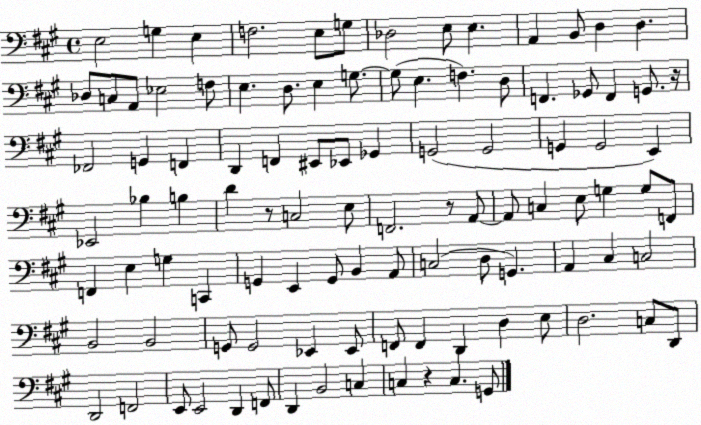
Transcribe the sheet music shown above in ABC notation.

X:1
T:
M:C
L:1/8
K:A clef=bass
E,4 =G,2 E,2 | =F,6 E, =G, | _D,4 E, E,3 | A,,2 B,, D,2 D,3 |
_D, =C, A,, _E,4 =F, | E,3 D,3/2 E,2 =G,3/2- | (=G, E,3 =F,3) D, | =F,,3 _G,, =F,,2 =G,,3/2 z/2 |
_F,,4 =G,,2 =F,,2 | D,,2 =F,,2 ^E,, _E,, _G,,2 | (=G,,4 =G,,4 | =G,,2 =G,,4 E,,2) |
_E,,4 _B,2 =B,2 | D2 z =C,4 E, | =F,,6 z A,,- | A,, =C,2 E, =G,2 =G, =F,, |
=F,,2 E,2 =G,2 =C,,2 | =G,,2 E,,2 =G,, B,,2 A,, | (=C,4 D, =G,,3) | A,,2 C,2 =C,4 |
B,,4 B,,4 | =G,, =G,,4 _E,,2 _E,, | =F,, =F,,2 D,,2 D,2 E, | D,6 =C, D,, |
D,,4 =F,,4 | E,, E,,4 D,,2 =F,, | D,,2 B,,4 =C,2 | =C,2 z2 =C,3 =G,, |]